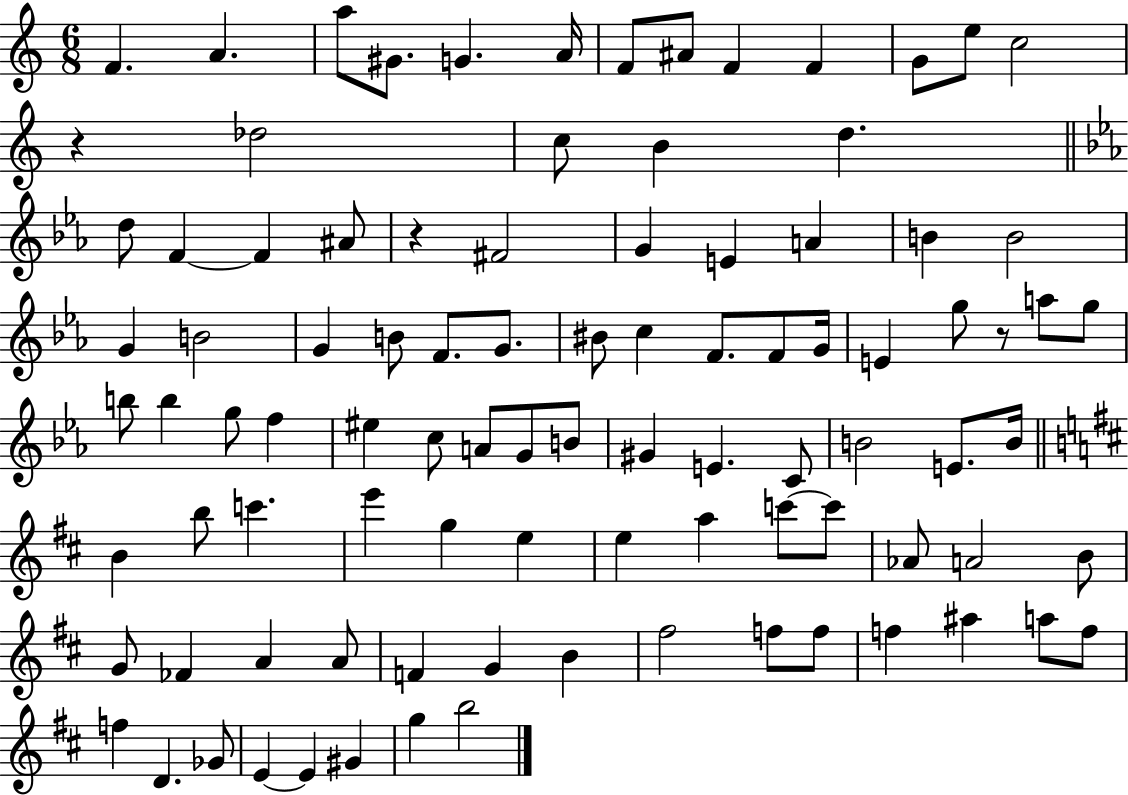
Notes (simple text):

F4/q. A4/q. A5/e G#4/e. G4/q. A4/s F4/e A#4/e F4/q F4/q G4/e E5/e C5/h R/q Db5/h C5/e B4/q D5/q. D5/e F4/q F4/q A#4/e R/q F#4/h G4/q E4/q A4/q B4/q B4/h G4/q B4/h G4/q B4/e F4/e. G4/e. B#4/e C5/q F4/e. F4/e G4/s E4/q G5/e R/e A5/e G5/e B5/e B5/q G5/e F5/q E#5/q C5/e A4/e G4/e B4/e G#4/q E4/q. C4/e B4/h E4/e. B4/s B4/q B5/e C6/q. E6/q G5/q E5/q E5/q A5/q C6/e C6/e Ab4/e A4/h B4/e G4/e Fb4/q A4/q A4/e F4/q G4/q B4/q F#5/h F5/e F5/e F5/q A#5/q A5/e F5/e F5/q D4/q. Gb4/e E4/q E4/q G#4/q G5/q B5/h